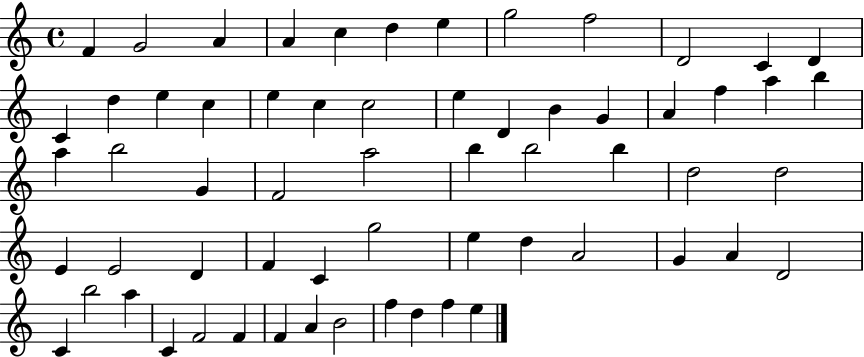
X:1
T:
M:C
L:1/8
K:C
F2 G4 A2 | A2 c2 d2 e2 | g4 f4 | D4 C2 D2 |
C2 d2 e2 c2 | e2 c2 c4 | e2 D2 B2 G2 | A2 f2 a2 b2 |
a2 b4 G2 | F4 a4 | b2 b4 b2 | d4 d4 |
E2 E4 D2 | F2 C2 g4 | e2 d2 A4 | G2 A2 D4 |
C2 b4 a2 | C2 F4 F2 | F2 A2 B4 | f2 d2 f2 e2 |]